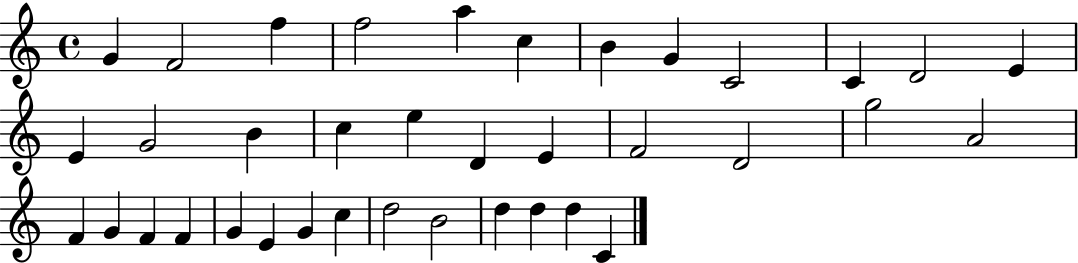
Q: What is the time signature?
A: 4/4